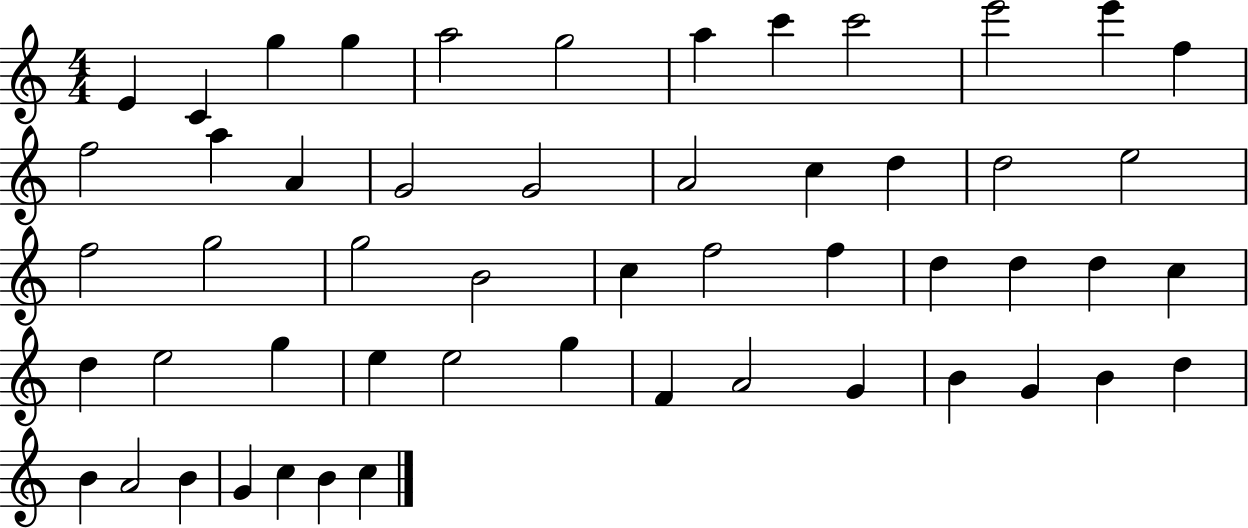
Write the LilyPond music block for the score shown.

{
  \clef treble
  \numericTimeSignature
  \time 4/4
  \key c \major
  e'4 c'4 g''4 g''4 | a''2 g''2 | a''4 c'''4 c'''2 | e'''2 e'''4 f''4 | \break f''2 a''4 a'4 | g'2 g'2 | a'2 c''4 d''4 | d''2 e''2 | \break f''2 g''2 | g''2 b'2 | c''4 f''2 f''4 | d''4 d''4 d''4 c''4 | \break d''4 e''2 g''4 | e''4 e''2 g''4 | f'4 a'2 g'4 | b'4 g'4 b'4 d''4 | \break b'4 a'2 b'4 | g'4 c''4 b'4 c''4 | \bar "|."
}